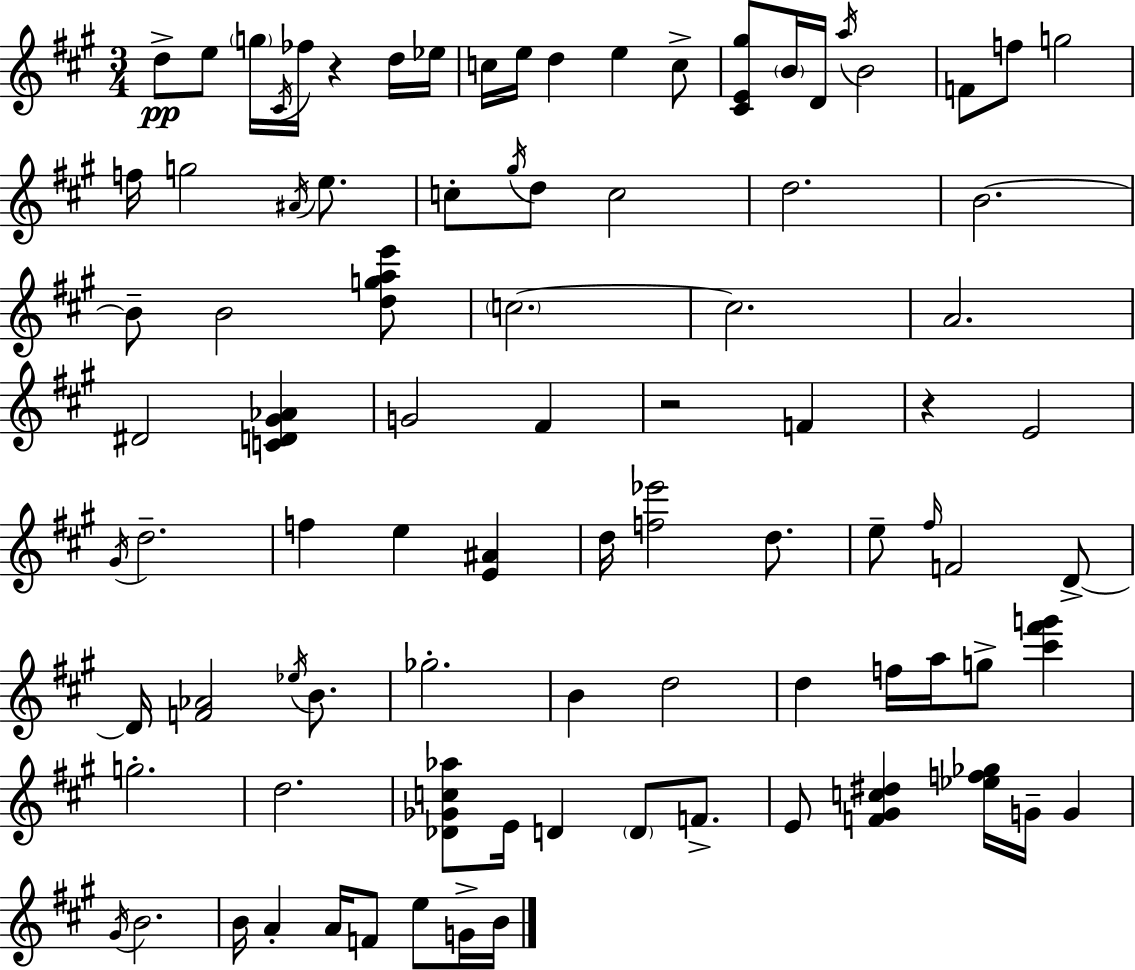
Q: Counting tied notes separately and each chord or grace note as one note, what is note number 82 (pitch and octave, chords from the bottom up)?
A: A4